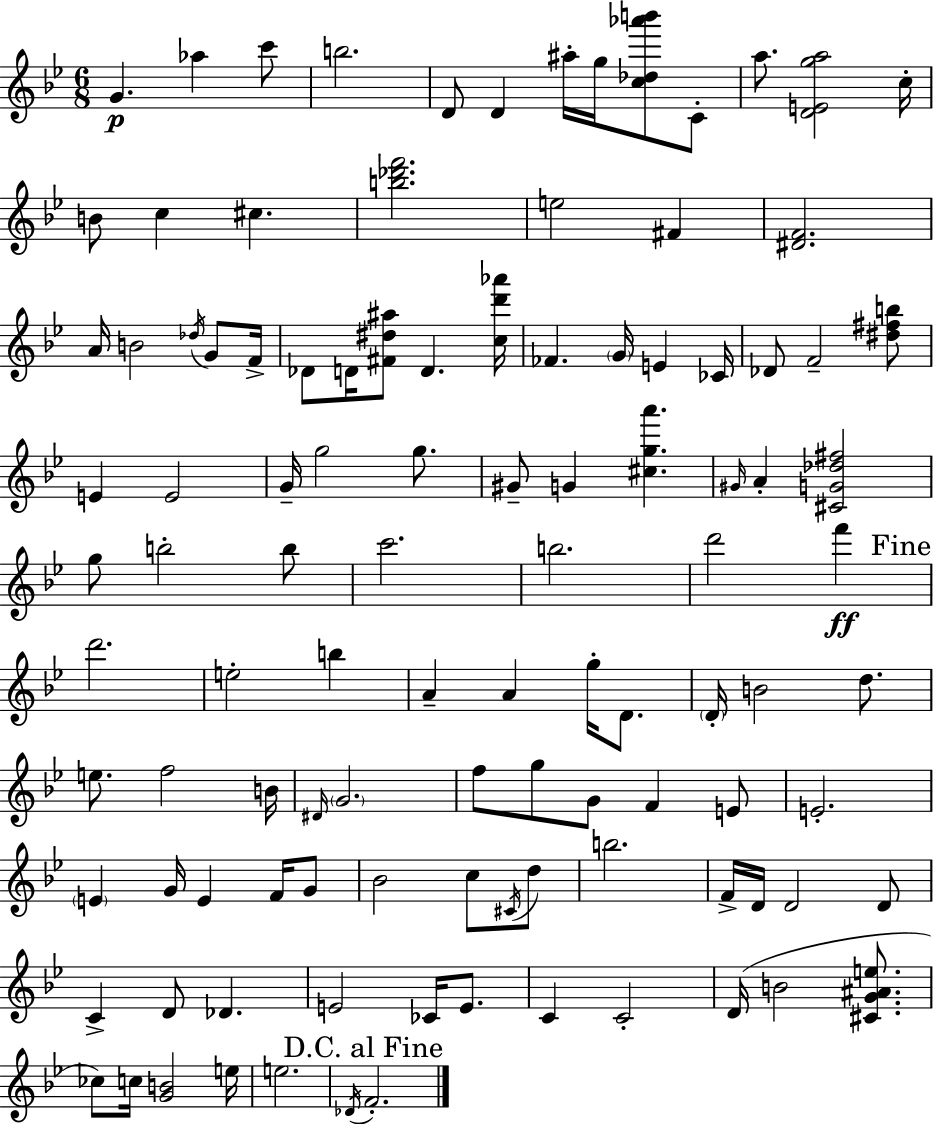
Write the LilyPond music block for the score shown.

{
  \clef treble
  \numericTimeSignature
  \time 6/8
  \key bes \major
  g'4.\p aes''4 c'''8 | b''2. | d'8 d'4 ais''16-. g''16 <c'' des'' aes''' b'''>8 c'8-. | a''8. <d' e' g'' a''>2 c''16-. | \break b'8 c''4 cis''4. | <b'' des''' f'''>2. | e''2 fis'4 | <dis' f'>2. | \break a'16 b'2 \acciaccatura { des''16 } g'8 f'16-> | des'8 d'16 <fis' dis'' ais''>8 d'4. <c'' d''' aes'''>16 | fes'4. \parenthesize g'16 e'4 ces'16 | des'8 f'2-- <dis'' fis'' b''>8 | \break e'4 e'2 | g'16-- g''2 g''8. | gis'8-- g'4 <cis'' g'' a'''>4. | \grace { gis'16 } a'4-. <cis' g' des'' fis''>2 | \break g''8 b''2-. b''8 | c'''2. | b''2. | d'''2 f'''4\ff | \break \once \override Score.RehearsalMark.break-visibility = #begin-of-line-invisible \once \override Score.RehearsalMark.self-alignment-X = #RIGHT \mark "Fine" d'''2. | e''2-. b''4 | a'4-- a'4 g''16-. d'8. | \parenthesize d'16-. b'2 d''8. | \break e''8. f''2 b'16 | \grace { dis'16 } \parenthesize g'2. | f''8 g''8 g'8 f'4 e'8 | e'2.-. | \break \parenthesize e'4 g'16 e'4 f'16 g'8 | bes'2 c''8 \acciaccatura { cis'16 } d''8 | b''2. | f'16-> d'16 d'2 d'8 | \break c'4-> d'8 des'4. | e'2 ces'16 e'8. | c'4 c'2-. | d'16( b'2 <cis' g' ais' e''>8. | \break ces''8) c''16 <g' b'>2 e''16 | e''2. | \acciaccatura { des'16 } f'2.-. | \once \override Score.RehearsalMark.break-visibility = #begin-of-line-invisible \once \override Score.RehearsalMark.self-alignment-X = #RIGHT \mark "D.C. al Fine" \bar "|."
}